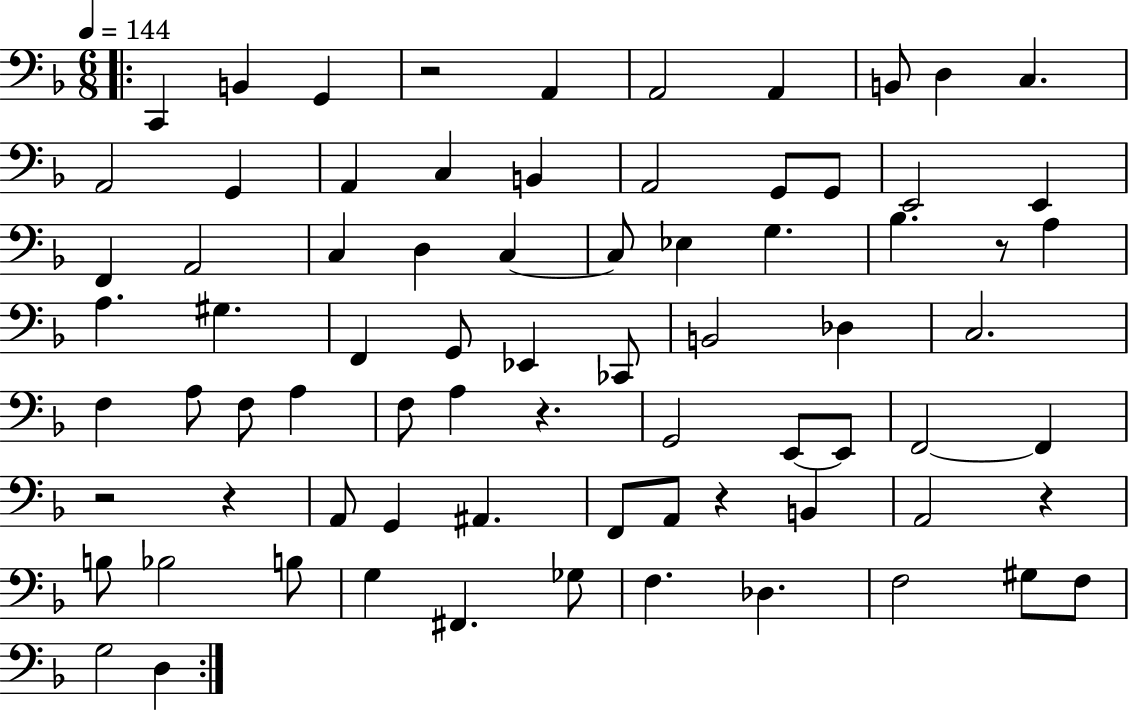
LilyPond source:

{
  \clef bass
  \numericTimeSignature
  \time 6/8
  \key f \major
  \tempo 4 = 144
  \repeat volta 2 { \bar ".|:" c,4 b,4 g,4 | r2 a,4 | a,2 a,4 | b,8 d4 c4. | \break a,2 g,4 | a,4 c4 b,4 | a,2 g,8 g,8 | e,2 e,4 | \break f,4 a,2 | c4 d4 c4~ | c8 ees4 g4. | bes4. r8 a4 | \break a4. gis4. | f,4 g,8 ees,4 ces,8 | b,2 des4 | c2. | \break f4 a8 f8 a4 | f8 a4 r4. | g,2 e,8~ e,8 | f,2~ f,4 | \break r2 r4 | a,8 g,4 ais,4. | f,8 a,8 r4 b,4 | a,2 r4 | \break b8 bes2 b8 | g4 fis,4. ges8 | f4. des4. | f2 gis8 f8 | \break g2 d4 | }
}